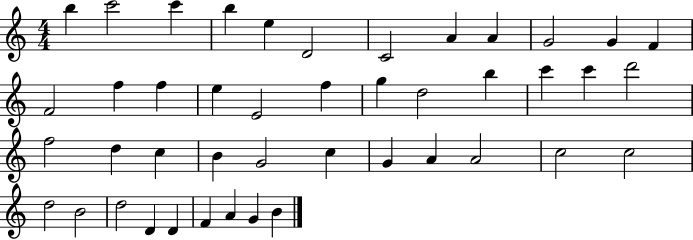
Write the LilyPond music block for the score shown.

{
  \clef treble
  \numericTimeSignature
  \time 4/4
  \key c \major
  b''4 c'''2 c'''4 | b''4 e''4 d'2 | c'2 a'4 a'4 | g'2 g'4 f'4 | \break f'2 f''4 f''4 | e''4 e'2 f''4 | g''4 d''2 b''4 | c'''4 c'''4 d'''2 | \break f''2 d''4 c''4 | b'4 g'2 c''4 | g'4 a'4 a'2 | c''2 c''2 | \break d''2 b'2 | d''2 d'4 d'4 | f'4 a'4 g'4 b'4 | \bar "|."
}